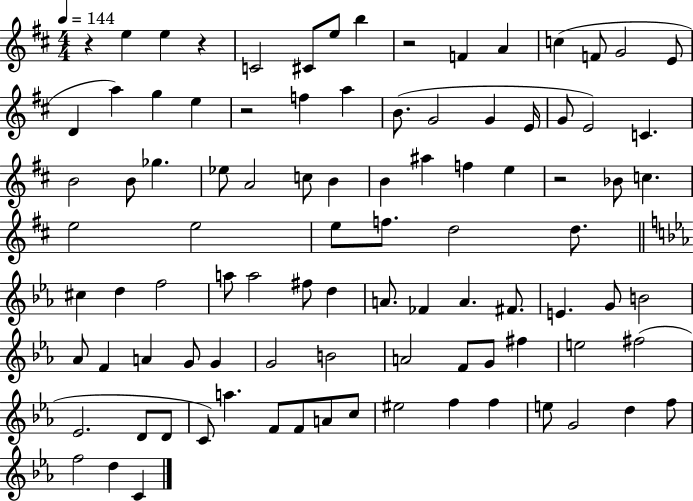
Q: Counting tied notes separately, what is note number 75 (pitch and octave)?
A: C4